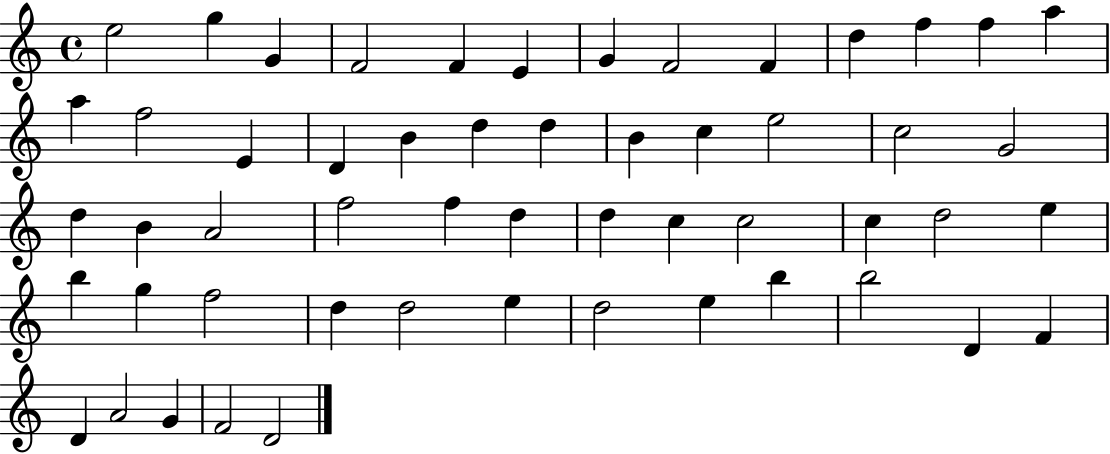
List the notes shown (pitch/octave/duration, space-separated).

E5/h G5/q G4/q F4/h F4/q E4/q G4/q F4/h F4/q D5/q F5/q F5/q A5/q A5/q F5/h E4/q D4/q B4/q D5/q D5/q B4/q C5/q E5/h C5/h G4/h D5/q B4/q A4/h F5/h F5/q D5/q D5/q C5/q C5/h C5/q D5/h E5/q B5/q G5/q F5/h D5/q D5/h E5/q D5/h E5/q B5/q B5/h D4/q F4/q D4/q A4/h G4/q F4/h D4/h